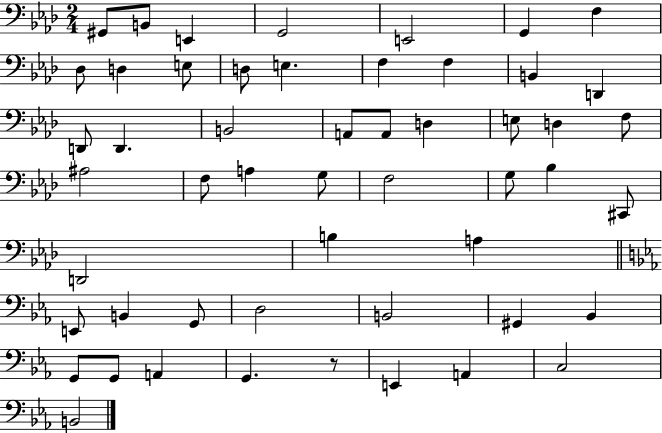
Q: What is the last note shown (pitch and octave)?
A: B2